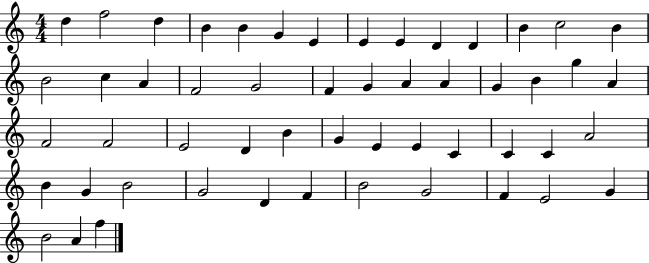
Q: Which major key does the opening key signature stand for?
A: C major